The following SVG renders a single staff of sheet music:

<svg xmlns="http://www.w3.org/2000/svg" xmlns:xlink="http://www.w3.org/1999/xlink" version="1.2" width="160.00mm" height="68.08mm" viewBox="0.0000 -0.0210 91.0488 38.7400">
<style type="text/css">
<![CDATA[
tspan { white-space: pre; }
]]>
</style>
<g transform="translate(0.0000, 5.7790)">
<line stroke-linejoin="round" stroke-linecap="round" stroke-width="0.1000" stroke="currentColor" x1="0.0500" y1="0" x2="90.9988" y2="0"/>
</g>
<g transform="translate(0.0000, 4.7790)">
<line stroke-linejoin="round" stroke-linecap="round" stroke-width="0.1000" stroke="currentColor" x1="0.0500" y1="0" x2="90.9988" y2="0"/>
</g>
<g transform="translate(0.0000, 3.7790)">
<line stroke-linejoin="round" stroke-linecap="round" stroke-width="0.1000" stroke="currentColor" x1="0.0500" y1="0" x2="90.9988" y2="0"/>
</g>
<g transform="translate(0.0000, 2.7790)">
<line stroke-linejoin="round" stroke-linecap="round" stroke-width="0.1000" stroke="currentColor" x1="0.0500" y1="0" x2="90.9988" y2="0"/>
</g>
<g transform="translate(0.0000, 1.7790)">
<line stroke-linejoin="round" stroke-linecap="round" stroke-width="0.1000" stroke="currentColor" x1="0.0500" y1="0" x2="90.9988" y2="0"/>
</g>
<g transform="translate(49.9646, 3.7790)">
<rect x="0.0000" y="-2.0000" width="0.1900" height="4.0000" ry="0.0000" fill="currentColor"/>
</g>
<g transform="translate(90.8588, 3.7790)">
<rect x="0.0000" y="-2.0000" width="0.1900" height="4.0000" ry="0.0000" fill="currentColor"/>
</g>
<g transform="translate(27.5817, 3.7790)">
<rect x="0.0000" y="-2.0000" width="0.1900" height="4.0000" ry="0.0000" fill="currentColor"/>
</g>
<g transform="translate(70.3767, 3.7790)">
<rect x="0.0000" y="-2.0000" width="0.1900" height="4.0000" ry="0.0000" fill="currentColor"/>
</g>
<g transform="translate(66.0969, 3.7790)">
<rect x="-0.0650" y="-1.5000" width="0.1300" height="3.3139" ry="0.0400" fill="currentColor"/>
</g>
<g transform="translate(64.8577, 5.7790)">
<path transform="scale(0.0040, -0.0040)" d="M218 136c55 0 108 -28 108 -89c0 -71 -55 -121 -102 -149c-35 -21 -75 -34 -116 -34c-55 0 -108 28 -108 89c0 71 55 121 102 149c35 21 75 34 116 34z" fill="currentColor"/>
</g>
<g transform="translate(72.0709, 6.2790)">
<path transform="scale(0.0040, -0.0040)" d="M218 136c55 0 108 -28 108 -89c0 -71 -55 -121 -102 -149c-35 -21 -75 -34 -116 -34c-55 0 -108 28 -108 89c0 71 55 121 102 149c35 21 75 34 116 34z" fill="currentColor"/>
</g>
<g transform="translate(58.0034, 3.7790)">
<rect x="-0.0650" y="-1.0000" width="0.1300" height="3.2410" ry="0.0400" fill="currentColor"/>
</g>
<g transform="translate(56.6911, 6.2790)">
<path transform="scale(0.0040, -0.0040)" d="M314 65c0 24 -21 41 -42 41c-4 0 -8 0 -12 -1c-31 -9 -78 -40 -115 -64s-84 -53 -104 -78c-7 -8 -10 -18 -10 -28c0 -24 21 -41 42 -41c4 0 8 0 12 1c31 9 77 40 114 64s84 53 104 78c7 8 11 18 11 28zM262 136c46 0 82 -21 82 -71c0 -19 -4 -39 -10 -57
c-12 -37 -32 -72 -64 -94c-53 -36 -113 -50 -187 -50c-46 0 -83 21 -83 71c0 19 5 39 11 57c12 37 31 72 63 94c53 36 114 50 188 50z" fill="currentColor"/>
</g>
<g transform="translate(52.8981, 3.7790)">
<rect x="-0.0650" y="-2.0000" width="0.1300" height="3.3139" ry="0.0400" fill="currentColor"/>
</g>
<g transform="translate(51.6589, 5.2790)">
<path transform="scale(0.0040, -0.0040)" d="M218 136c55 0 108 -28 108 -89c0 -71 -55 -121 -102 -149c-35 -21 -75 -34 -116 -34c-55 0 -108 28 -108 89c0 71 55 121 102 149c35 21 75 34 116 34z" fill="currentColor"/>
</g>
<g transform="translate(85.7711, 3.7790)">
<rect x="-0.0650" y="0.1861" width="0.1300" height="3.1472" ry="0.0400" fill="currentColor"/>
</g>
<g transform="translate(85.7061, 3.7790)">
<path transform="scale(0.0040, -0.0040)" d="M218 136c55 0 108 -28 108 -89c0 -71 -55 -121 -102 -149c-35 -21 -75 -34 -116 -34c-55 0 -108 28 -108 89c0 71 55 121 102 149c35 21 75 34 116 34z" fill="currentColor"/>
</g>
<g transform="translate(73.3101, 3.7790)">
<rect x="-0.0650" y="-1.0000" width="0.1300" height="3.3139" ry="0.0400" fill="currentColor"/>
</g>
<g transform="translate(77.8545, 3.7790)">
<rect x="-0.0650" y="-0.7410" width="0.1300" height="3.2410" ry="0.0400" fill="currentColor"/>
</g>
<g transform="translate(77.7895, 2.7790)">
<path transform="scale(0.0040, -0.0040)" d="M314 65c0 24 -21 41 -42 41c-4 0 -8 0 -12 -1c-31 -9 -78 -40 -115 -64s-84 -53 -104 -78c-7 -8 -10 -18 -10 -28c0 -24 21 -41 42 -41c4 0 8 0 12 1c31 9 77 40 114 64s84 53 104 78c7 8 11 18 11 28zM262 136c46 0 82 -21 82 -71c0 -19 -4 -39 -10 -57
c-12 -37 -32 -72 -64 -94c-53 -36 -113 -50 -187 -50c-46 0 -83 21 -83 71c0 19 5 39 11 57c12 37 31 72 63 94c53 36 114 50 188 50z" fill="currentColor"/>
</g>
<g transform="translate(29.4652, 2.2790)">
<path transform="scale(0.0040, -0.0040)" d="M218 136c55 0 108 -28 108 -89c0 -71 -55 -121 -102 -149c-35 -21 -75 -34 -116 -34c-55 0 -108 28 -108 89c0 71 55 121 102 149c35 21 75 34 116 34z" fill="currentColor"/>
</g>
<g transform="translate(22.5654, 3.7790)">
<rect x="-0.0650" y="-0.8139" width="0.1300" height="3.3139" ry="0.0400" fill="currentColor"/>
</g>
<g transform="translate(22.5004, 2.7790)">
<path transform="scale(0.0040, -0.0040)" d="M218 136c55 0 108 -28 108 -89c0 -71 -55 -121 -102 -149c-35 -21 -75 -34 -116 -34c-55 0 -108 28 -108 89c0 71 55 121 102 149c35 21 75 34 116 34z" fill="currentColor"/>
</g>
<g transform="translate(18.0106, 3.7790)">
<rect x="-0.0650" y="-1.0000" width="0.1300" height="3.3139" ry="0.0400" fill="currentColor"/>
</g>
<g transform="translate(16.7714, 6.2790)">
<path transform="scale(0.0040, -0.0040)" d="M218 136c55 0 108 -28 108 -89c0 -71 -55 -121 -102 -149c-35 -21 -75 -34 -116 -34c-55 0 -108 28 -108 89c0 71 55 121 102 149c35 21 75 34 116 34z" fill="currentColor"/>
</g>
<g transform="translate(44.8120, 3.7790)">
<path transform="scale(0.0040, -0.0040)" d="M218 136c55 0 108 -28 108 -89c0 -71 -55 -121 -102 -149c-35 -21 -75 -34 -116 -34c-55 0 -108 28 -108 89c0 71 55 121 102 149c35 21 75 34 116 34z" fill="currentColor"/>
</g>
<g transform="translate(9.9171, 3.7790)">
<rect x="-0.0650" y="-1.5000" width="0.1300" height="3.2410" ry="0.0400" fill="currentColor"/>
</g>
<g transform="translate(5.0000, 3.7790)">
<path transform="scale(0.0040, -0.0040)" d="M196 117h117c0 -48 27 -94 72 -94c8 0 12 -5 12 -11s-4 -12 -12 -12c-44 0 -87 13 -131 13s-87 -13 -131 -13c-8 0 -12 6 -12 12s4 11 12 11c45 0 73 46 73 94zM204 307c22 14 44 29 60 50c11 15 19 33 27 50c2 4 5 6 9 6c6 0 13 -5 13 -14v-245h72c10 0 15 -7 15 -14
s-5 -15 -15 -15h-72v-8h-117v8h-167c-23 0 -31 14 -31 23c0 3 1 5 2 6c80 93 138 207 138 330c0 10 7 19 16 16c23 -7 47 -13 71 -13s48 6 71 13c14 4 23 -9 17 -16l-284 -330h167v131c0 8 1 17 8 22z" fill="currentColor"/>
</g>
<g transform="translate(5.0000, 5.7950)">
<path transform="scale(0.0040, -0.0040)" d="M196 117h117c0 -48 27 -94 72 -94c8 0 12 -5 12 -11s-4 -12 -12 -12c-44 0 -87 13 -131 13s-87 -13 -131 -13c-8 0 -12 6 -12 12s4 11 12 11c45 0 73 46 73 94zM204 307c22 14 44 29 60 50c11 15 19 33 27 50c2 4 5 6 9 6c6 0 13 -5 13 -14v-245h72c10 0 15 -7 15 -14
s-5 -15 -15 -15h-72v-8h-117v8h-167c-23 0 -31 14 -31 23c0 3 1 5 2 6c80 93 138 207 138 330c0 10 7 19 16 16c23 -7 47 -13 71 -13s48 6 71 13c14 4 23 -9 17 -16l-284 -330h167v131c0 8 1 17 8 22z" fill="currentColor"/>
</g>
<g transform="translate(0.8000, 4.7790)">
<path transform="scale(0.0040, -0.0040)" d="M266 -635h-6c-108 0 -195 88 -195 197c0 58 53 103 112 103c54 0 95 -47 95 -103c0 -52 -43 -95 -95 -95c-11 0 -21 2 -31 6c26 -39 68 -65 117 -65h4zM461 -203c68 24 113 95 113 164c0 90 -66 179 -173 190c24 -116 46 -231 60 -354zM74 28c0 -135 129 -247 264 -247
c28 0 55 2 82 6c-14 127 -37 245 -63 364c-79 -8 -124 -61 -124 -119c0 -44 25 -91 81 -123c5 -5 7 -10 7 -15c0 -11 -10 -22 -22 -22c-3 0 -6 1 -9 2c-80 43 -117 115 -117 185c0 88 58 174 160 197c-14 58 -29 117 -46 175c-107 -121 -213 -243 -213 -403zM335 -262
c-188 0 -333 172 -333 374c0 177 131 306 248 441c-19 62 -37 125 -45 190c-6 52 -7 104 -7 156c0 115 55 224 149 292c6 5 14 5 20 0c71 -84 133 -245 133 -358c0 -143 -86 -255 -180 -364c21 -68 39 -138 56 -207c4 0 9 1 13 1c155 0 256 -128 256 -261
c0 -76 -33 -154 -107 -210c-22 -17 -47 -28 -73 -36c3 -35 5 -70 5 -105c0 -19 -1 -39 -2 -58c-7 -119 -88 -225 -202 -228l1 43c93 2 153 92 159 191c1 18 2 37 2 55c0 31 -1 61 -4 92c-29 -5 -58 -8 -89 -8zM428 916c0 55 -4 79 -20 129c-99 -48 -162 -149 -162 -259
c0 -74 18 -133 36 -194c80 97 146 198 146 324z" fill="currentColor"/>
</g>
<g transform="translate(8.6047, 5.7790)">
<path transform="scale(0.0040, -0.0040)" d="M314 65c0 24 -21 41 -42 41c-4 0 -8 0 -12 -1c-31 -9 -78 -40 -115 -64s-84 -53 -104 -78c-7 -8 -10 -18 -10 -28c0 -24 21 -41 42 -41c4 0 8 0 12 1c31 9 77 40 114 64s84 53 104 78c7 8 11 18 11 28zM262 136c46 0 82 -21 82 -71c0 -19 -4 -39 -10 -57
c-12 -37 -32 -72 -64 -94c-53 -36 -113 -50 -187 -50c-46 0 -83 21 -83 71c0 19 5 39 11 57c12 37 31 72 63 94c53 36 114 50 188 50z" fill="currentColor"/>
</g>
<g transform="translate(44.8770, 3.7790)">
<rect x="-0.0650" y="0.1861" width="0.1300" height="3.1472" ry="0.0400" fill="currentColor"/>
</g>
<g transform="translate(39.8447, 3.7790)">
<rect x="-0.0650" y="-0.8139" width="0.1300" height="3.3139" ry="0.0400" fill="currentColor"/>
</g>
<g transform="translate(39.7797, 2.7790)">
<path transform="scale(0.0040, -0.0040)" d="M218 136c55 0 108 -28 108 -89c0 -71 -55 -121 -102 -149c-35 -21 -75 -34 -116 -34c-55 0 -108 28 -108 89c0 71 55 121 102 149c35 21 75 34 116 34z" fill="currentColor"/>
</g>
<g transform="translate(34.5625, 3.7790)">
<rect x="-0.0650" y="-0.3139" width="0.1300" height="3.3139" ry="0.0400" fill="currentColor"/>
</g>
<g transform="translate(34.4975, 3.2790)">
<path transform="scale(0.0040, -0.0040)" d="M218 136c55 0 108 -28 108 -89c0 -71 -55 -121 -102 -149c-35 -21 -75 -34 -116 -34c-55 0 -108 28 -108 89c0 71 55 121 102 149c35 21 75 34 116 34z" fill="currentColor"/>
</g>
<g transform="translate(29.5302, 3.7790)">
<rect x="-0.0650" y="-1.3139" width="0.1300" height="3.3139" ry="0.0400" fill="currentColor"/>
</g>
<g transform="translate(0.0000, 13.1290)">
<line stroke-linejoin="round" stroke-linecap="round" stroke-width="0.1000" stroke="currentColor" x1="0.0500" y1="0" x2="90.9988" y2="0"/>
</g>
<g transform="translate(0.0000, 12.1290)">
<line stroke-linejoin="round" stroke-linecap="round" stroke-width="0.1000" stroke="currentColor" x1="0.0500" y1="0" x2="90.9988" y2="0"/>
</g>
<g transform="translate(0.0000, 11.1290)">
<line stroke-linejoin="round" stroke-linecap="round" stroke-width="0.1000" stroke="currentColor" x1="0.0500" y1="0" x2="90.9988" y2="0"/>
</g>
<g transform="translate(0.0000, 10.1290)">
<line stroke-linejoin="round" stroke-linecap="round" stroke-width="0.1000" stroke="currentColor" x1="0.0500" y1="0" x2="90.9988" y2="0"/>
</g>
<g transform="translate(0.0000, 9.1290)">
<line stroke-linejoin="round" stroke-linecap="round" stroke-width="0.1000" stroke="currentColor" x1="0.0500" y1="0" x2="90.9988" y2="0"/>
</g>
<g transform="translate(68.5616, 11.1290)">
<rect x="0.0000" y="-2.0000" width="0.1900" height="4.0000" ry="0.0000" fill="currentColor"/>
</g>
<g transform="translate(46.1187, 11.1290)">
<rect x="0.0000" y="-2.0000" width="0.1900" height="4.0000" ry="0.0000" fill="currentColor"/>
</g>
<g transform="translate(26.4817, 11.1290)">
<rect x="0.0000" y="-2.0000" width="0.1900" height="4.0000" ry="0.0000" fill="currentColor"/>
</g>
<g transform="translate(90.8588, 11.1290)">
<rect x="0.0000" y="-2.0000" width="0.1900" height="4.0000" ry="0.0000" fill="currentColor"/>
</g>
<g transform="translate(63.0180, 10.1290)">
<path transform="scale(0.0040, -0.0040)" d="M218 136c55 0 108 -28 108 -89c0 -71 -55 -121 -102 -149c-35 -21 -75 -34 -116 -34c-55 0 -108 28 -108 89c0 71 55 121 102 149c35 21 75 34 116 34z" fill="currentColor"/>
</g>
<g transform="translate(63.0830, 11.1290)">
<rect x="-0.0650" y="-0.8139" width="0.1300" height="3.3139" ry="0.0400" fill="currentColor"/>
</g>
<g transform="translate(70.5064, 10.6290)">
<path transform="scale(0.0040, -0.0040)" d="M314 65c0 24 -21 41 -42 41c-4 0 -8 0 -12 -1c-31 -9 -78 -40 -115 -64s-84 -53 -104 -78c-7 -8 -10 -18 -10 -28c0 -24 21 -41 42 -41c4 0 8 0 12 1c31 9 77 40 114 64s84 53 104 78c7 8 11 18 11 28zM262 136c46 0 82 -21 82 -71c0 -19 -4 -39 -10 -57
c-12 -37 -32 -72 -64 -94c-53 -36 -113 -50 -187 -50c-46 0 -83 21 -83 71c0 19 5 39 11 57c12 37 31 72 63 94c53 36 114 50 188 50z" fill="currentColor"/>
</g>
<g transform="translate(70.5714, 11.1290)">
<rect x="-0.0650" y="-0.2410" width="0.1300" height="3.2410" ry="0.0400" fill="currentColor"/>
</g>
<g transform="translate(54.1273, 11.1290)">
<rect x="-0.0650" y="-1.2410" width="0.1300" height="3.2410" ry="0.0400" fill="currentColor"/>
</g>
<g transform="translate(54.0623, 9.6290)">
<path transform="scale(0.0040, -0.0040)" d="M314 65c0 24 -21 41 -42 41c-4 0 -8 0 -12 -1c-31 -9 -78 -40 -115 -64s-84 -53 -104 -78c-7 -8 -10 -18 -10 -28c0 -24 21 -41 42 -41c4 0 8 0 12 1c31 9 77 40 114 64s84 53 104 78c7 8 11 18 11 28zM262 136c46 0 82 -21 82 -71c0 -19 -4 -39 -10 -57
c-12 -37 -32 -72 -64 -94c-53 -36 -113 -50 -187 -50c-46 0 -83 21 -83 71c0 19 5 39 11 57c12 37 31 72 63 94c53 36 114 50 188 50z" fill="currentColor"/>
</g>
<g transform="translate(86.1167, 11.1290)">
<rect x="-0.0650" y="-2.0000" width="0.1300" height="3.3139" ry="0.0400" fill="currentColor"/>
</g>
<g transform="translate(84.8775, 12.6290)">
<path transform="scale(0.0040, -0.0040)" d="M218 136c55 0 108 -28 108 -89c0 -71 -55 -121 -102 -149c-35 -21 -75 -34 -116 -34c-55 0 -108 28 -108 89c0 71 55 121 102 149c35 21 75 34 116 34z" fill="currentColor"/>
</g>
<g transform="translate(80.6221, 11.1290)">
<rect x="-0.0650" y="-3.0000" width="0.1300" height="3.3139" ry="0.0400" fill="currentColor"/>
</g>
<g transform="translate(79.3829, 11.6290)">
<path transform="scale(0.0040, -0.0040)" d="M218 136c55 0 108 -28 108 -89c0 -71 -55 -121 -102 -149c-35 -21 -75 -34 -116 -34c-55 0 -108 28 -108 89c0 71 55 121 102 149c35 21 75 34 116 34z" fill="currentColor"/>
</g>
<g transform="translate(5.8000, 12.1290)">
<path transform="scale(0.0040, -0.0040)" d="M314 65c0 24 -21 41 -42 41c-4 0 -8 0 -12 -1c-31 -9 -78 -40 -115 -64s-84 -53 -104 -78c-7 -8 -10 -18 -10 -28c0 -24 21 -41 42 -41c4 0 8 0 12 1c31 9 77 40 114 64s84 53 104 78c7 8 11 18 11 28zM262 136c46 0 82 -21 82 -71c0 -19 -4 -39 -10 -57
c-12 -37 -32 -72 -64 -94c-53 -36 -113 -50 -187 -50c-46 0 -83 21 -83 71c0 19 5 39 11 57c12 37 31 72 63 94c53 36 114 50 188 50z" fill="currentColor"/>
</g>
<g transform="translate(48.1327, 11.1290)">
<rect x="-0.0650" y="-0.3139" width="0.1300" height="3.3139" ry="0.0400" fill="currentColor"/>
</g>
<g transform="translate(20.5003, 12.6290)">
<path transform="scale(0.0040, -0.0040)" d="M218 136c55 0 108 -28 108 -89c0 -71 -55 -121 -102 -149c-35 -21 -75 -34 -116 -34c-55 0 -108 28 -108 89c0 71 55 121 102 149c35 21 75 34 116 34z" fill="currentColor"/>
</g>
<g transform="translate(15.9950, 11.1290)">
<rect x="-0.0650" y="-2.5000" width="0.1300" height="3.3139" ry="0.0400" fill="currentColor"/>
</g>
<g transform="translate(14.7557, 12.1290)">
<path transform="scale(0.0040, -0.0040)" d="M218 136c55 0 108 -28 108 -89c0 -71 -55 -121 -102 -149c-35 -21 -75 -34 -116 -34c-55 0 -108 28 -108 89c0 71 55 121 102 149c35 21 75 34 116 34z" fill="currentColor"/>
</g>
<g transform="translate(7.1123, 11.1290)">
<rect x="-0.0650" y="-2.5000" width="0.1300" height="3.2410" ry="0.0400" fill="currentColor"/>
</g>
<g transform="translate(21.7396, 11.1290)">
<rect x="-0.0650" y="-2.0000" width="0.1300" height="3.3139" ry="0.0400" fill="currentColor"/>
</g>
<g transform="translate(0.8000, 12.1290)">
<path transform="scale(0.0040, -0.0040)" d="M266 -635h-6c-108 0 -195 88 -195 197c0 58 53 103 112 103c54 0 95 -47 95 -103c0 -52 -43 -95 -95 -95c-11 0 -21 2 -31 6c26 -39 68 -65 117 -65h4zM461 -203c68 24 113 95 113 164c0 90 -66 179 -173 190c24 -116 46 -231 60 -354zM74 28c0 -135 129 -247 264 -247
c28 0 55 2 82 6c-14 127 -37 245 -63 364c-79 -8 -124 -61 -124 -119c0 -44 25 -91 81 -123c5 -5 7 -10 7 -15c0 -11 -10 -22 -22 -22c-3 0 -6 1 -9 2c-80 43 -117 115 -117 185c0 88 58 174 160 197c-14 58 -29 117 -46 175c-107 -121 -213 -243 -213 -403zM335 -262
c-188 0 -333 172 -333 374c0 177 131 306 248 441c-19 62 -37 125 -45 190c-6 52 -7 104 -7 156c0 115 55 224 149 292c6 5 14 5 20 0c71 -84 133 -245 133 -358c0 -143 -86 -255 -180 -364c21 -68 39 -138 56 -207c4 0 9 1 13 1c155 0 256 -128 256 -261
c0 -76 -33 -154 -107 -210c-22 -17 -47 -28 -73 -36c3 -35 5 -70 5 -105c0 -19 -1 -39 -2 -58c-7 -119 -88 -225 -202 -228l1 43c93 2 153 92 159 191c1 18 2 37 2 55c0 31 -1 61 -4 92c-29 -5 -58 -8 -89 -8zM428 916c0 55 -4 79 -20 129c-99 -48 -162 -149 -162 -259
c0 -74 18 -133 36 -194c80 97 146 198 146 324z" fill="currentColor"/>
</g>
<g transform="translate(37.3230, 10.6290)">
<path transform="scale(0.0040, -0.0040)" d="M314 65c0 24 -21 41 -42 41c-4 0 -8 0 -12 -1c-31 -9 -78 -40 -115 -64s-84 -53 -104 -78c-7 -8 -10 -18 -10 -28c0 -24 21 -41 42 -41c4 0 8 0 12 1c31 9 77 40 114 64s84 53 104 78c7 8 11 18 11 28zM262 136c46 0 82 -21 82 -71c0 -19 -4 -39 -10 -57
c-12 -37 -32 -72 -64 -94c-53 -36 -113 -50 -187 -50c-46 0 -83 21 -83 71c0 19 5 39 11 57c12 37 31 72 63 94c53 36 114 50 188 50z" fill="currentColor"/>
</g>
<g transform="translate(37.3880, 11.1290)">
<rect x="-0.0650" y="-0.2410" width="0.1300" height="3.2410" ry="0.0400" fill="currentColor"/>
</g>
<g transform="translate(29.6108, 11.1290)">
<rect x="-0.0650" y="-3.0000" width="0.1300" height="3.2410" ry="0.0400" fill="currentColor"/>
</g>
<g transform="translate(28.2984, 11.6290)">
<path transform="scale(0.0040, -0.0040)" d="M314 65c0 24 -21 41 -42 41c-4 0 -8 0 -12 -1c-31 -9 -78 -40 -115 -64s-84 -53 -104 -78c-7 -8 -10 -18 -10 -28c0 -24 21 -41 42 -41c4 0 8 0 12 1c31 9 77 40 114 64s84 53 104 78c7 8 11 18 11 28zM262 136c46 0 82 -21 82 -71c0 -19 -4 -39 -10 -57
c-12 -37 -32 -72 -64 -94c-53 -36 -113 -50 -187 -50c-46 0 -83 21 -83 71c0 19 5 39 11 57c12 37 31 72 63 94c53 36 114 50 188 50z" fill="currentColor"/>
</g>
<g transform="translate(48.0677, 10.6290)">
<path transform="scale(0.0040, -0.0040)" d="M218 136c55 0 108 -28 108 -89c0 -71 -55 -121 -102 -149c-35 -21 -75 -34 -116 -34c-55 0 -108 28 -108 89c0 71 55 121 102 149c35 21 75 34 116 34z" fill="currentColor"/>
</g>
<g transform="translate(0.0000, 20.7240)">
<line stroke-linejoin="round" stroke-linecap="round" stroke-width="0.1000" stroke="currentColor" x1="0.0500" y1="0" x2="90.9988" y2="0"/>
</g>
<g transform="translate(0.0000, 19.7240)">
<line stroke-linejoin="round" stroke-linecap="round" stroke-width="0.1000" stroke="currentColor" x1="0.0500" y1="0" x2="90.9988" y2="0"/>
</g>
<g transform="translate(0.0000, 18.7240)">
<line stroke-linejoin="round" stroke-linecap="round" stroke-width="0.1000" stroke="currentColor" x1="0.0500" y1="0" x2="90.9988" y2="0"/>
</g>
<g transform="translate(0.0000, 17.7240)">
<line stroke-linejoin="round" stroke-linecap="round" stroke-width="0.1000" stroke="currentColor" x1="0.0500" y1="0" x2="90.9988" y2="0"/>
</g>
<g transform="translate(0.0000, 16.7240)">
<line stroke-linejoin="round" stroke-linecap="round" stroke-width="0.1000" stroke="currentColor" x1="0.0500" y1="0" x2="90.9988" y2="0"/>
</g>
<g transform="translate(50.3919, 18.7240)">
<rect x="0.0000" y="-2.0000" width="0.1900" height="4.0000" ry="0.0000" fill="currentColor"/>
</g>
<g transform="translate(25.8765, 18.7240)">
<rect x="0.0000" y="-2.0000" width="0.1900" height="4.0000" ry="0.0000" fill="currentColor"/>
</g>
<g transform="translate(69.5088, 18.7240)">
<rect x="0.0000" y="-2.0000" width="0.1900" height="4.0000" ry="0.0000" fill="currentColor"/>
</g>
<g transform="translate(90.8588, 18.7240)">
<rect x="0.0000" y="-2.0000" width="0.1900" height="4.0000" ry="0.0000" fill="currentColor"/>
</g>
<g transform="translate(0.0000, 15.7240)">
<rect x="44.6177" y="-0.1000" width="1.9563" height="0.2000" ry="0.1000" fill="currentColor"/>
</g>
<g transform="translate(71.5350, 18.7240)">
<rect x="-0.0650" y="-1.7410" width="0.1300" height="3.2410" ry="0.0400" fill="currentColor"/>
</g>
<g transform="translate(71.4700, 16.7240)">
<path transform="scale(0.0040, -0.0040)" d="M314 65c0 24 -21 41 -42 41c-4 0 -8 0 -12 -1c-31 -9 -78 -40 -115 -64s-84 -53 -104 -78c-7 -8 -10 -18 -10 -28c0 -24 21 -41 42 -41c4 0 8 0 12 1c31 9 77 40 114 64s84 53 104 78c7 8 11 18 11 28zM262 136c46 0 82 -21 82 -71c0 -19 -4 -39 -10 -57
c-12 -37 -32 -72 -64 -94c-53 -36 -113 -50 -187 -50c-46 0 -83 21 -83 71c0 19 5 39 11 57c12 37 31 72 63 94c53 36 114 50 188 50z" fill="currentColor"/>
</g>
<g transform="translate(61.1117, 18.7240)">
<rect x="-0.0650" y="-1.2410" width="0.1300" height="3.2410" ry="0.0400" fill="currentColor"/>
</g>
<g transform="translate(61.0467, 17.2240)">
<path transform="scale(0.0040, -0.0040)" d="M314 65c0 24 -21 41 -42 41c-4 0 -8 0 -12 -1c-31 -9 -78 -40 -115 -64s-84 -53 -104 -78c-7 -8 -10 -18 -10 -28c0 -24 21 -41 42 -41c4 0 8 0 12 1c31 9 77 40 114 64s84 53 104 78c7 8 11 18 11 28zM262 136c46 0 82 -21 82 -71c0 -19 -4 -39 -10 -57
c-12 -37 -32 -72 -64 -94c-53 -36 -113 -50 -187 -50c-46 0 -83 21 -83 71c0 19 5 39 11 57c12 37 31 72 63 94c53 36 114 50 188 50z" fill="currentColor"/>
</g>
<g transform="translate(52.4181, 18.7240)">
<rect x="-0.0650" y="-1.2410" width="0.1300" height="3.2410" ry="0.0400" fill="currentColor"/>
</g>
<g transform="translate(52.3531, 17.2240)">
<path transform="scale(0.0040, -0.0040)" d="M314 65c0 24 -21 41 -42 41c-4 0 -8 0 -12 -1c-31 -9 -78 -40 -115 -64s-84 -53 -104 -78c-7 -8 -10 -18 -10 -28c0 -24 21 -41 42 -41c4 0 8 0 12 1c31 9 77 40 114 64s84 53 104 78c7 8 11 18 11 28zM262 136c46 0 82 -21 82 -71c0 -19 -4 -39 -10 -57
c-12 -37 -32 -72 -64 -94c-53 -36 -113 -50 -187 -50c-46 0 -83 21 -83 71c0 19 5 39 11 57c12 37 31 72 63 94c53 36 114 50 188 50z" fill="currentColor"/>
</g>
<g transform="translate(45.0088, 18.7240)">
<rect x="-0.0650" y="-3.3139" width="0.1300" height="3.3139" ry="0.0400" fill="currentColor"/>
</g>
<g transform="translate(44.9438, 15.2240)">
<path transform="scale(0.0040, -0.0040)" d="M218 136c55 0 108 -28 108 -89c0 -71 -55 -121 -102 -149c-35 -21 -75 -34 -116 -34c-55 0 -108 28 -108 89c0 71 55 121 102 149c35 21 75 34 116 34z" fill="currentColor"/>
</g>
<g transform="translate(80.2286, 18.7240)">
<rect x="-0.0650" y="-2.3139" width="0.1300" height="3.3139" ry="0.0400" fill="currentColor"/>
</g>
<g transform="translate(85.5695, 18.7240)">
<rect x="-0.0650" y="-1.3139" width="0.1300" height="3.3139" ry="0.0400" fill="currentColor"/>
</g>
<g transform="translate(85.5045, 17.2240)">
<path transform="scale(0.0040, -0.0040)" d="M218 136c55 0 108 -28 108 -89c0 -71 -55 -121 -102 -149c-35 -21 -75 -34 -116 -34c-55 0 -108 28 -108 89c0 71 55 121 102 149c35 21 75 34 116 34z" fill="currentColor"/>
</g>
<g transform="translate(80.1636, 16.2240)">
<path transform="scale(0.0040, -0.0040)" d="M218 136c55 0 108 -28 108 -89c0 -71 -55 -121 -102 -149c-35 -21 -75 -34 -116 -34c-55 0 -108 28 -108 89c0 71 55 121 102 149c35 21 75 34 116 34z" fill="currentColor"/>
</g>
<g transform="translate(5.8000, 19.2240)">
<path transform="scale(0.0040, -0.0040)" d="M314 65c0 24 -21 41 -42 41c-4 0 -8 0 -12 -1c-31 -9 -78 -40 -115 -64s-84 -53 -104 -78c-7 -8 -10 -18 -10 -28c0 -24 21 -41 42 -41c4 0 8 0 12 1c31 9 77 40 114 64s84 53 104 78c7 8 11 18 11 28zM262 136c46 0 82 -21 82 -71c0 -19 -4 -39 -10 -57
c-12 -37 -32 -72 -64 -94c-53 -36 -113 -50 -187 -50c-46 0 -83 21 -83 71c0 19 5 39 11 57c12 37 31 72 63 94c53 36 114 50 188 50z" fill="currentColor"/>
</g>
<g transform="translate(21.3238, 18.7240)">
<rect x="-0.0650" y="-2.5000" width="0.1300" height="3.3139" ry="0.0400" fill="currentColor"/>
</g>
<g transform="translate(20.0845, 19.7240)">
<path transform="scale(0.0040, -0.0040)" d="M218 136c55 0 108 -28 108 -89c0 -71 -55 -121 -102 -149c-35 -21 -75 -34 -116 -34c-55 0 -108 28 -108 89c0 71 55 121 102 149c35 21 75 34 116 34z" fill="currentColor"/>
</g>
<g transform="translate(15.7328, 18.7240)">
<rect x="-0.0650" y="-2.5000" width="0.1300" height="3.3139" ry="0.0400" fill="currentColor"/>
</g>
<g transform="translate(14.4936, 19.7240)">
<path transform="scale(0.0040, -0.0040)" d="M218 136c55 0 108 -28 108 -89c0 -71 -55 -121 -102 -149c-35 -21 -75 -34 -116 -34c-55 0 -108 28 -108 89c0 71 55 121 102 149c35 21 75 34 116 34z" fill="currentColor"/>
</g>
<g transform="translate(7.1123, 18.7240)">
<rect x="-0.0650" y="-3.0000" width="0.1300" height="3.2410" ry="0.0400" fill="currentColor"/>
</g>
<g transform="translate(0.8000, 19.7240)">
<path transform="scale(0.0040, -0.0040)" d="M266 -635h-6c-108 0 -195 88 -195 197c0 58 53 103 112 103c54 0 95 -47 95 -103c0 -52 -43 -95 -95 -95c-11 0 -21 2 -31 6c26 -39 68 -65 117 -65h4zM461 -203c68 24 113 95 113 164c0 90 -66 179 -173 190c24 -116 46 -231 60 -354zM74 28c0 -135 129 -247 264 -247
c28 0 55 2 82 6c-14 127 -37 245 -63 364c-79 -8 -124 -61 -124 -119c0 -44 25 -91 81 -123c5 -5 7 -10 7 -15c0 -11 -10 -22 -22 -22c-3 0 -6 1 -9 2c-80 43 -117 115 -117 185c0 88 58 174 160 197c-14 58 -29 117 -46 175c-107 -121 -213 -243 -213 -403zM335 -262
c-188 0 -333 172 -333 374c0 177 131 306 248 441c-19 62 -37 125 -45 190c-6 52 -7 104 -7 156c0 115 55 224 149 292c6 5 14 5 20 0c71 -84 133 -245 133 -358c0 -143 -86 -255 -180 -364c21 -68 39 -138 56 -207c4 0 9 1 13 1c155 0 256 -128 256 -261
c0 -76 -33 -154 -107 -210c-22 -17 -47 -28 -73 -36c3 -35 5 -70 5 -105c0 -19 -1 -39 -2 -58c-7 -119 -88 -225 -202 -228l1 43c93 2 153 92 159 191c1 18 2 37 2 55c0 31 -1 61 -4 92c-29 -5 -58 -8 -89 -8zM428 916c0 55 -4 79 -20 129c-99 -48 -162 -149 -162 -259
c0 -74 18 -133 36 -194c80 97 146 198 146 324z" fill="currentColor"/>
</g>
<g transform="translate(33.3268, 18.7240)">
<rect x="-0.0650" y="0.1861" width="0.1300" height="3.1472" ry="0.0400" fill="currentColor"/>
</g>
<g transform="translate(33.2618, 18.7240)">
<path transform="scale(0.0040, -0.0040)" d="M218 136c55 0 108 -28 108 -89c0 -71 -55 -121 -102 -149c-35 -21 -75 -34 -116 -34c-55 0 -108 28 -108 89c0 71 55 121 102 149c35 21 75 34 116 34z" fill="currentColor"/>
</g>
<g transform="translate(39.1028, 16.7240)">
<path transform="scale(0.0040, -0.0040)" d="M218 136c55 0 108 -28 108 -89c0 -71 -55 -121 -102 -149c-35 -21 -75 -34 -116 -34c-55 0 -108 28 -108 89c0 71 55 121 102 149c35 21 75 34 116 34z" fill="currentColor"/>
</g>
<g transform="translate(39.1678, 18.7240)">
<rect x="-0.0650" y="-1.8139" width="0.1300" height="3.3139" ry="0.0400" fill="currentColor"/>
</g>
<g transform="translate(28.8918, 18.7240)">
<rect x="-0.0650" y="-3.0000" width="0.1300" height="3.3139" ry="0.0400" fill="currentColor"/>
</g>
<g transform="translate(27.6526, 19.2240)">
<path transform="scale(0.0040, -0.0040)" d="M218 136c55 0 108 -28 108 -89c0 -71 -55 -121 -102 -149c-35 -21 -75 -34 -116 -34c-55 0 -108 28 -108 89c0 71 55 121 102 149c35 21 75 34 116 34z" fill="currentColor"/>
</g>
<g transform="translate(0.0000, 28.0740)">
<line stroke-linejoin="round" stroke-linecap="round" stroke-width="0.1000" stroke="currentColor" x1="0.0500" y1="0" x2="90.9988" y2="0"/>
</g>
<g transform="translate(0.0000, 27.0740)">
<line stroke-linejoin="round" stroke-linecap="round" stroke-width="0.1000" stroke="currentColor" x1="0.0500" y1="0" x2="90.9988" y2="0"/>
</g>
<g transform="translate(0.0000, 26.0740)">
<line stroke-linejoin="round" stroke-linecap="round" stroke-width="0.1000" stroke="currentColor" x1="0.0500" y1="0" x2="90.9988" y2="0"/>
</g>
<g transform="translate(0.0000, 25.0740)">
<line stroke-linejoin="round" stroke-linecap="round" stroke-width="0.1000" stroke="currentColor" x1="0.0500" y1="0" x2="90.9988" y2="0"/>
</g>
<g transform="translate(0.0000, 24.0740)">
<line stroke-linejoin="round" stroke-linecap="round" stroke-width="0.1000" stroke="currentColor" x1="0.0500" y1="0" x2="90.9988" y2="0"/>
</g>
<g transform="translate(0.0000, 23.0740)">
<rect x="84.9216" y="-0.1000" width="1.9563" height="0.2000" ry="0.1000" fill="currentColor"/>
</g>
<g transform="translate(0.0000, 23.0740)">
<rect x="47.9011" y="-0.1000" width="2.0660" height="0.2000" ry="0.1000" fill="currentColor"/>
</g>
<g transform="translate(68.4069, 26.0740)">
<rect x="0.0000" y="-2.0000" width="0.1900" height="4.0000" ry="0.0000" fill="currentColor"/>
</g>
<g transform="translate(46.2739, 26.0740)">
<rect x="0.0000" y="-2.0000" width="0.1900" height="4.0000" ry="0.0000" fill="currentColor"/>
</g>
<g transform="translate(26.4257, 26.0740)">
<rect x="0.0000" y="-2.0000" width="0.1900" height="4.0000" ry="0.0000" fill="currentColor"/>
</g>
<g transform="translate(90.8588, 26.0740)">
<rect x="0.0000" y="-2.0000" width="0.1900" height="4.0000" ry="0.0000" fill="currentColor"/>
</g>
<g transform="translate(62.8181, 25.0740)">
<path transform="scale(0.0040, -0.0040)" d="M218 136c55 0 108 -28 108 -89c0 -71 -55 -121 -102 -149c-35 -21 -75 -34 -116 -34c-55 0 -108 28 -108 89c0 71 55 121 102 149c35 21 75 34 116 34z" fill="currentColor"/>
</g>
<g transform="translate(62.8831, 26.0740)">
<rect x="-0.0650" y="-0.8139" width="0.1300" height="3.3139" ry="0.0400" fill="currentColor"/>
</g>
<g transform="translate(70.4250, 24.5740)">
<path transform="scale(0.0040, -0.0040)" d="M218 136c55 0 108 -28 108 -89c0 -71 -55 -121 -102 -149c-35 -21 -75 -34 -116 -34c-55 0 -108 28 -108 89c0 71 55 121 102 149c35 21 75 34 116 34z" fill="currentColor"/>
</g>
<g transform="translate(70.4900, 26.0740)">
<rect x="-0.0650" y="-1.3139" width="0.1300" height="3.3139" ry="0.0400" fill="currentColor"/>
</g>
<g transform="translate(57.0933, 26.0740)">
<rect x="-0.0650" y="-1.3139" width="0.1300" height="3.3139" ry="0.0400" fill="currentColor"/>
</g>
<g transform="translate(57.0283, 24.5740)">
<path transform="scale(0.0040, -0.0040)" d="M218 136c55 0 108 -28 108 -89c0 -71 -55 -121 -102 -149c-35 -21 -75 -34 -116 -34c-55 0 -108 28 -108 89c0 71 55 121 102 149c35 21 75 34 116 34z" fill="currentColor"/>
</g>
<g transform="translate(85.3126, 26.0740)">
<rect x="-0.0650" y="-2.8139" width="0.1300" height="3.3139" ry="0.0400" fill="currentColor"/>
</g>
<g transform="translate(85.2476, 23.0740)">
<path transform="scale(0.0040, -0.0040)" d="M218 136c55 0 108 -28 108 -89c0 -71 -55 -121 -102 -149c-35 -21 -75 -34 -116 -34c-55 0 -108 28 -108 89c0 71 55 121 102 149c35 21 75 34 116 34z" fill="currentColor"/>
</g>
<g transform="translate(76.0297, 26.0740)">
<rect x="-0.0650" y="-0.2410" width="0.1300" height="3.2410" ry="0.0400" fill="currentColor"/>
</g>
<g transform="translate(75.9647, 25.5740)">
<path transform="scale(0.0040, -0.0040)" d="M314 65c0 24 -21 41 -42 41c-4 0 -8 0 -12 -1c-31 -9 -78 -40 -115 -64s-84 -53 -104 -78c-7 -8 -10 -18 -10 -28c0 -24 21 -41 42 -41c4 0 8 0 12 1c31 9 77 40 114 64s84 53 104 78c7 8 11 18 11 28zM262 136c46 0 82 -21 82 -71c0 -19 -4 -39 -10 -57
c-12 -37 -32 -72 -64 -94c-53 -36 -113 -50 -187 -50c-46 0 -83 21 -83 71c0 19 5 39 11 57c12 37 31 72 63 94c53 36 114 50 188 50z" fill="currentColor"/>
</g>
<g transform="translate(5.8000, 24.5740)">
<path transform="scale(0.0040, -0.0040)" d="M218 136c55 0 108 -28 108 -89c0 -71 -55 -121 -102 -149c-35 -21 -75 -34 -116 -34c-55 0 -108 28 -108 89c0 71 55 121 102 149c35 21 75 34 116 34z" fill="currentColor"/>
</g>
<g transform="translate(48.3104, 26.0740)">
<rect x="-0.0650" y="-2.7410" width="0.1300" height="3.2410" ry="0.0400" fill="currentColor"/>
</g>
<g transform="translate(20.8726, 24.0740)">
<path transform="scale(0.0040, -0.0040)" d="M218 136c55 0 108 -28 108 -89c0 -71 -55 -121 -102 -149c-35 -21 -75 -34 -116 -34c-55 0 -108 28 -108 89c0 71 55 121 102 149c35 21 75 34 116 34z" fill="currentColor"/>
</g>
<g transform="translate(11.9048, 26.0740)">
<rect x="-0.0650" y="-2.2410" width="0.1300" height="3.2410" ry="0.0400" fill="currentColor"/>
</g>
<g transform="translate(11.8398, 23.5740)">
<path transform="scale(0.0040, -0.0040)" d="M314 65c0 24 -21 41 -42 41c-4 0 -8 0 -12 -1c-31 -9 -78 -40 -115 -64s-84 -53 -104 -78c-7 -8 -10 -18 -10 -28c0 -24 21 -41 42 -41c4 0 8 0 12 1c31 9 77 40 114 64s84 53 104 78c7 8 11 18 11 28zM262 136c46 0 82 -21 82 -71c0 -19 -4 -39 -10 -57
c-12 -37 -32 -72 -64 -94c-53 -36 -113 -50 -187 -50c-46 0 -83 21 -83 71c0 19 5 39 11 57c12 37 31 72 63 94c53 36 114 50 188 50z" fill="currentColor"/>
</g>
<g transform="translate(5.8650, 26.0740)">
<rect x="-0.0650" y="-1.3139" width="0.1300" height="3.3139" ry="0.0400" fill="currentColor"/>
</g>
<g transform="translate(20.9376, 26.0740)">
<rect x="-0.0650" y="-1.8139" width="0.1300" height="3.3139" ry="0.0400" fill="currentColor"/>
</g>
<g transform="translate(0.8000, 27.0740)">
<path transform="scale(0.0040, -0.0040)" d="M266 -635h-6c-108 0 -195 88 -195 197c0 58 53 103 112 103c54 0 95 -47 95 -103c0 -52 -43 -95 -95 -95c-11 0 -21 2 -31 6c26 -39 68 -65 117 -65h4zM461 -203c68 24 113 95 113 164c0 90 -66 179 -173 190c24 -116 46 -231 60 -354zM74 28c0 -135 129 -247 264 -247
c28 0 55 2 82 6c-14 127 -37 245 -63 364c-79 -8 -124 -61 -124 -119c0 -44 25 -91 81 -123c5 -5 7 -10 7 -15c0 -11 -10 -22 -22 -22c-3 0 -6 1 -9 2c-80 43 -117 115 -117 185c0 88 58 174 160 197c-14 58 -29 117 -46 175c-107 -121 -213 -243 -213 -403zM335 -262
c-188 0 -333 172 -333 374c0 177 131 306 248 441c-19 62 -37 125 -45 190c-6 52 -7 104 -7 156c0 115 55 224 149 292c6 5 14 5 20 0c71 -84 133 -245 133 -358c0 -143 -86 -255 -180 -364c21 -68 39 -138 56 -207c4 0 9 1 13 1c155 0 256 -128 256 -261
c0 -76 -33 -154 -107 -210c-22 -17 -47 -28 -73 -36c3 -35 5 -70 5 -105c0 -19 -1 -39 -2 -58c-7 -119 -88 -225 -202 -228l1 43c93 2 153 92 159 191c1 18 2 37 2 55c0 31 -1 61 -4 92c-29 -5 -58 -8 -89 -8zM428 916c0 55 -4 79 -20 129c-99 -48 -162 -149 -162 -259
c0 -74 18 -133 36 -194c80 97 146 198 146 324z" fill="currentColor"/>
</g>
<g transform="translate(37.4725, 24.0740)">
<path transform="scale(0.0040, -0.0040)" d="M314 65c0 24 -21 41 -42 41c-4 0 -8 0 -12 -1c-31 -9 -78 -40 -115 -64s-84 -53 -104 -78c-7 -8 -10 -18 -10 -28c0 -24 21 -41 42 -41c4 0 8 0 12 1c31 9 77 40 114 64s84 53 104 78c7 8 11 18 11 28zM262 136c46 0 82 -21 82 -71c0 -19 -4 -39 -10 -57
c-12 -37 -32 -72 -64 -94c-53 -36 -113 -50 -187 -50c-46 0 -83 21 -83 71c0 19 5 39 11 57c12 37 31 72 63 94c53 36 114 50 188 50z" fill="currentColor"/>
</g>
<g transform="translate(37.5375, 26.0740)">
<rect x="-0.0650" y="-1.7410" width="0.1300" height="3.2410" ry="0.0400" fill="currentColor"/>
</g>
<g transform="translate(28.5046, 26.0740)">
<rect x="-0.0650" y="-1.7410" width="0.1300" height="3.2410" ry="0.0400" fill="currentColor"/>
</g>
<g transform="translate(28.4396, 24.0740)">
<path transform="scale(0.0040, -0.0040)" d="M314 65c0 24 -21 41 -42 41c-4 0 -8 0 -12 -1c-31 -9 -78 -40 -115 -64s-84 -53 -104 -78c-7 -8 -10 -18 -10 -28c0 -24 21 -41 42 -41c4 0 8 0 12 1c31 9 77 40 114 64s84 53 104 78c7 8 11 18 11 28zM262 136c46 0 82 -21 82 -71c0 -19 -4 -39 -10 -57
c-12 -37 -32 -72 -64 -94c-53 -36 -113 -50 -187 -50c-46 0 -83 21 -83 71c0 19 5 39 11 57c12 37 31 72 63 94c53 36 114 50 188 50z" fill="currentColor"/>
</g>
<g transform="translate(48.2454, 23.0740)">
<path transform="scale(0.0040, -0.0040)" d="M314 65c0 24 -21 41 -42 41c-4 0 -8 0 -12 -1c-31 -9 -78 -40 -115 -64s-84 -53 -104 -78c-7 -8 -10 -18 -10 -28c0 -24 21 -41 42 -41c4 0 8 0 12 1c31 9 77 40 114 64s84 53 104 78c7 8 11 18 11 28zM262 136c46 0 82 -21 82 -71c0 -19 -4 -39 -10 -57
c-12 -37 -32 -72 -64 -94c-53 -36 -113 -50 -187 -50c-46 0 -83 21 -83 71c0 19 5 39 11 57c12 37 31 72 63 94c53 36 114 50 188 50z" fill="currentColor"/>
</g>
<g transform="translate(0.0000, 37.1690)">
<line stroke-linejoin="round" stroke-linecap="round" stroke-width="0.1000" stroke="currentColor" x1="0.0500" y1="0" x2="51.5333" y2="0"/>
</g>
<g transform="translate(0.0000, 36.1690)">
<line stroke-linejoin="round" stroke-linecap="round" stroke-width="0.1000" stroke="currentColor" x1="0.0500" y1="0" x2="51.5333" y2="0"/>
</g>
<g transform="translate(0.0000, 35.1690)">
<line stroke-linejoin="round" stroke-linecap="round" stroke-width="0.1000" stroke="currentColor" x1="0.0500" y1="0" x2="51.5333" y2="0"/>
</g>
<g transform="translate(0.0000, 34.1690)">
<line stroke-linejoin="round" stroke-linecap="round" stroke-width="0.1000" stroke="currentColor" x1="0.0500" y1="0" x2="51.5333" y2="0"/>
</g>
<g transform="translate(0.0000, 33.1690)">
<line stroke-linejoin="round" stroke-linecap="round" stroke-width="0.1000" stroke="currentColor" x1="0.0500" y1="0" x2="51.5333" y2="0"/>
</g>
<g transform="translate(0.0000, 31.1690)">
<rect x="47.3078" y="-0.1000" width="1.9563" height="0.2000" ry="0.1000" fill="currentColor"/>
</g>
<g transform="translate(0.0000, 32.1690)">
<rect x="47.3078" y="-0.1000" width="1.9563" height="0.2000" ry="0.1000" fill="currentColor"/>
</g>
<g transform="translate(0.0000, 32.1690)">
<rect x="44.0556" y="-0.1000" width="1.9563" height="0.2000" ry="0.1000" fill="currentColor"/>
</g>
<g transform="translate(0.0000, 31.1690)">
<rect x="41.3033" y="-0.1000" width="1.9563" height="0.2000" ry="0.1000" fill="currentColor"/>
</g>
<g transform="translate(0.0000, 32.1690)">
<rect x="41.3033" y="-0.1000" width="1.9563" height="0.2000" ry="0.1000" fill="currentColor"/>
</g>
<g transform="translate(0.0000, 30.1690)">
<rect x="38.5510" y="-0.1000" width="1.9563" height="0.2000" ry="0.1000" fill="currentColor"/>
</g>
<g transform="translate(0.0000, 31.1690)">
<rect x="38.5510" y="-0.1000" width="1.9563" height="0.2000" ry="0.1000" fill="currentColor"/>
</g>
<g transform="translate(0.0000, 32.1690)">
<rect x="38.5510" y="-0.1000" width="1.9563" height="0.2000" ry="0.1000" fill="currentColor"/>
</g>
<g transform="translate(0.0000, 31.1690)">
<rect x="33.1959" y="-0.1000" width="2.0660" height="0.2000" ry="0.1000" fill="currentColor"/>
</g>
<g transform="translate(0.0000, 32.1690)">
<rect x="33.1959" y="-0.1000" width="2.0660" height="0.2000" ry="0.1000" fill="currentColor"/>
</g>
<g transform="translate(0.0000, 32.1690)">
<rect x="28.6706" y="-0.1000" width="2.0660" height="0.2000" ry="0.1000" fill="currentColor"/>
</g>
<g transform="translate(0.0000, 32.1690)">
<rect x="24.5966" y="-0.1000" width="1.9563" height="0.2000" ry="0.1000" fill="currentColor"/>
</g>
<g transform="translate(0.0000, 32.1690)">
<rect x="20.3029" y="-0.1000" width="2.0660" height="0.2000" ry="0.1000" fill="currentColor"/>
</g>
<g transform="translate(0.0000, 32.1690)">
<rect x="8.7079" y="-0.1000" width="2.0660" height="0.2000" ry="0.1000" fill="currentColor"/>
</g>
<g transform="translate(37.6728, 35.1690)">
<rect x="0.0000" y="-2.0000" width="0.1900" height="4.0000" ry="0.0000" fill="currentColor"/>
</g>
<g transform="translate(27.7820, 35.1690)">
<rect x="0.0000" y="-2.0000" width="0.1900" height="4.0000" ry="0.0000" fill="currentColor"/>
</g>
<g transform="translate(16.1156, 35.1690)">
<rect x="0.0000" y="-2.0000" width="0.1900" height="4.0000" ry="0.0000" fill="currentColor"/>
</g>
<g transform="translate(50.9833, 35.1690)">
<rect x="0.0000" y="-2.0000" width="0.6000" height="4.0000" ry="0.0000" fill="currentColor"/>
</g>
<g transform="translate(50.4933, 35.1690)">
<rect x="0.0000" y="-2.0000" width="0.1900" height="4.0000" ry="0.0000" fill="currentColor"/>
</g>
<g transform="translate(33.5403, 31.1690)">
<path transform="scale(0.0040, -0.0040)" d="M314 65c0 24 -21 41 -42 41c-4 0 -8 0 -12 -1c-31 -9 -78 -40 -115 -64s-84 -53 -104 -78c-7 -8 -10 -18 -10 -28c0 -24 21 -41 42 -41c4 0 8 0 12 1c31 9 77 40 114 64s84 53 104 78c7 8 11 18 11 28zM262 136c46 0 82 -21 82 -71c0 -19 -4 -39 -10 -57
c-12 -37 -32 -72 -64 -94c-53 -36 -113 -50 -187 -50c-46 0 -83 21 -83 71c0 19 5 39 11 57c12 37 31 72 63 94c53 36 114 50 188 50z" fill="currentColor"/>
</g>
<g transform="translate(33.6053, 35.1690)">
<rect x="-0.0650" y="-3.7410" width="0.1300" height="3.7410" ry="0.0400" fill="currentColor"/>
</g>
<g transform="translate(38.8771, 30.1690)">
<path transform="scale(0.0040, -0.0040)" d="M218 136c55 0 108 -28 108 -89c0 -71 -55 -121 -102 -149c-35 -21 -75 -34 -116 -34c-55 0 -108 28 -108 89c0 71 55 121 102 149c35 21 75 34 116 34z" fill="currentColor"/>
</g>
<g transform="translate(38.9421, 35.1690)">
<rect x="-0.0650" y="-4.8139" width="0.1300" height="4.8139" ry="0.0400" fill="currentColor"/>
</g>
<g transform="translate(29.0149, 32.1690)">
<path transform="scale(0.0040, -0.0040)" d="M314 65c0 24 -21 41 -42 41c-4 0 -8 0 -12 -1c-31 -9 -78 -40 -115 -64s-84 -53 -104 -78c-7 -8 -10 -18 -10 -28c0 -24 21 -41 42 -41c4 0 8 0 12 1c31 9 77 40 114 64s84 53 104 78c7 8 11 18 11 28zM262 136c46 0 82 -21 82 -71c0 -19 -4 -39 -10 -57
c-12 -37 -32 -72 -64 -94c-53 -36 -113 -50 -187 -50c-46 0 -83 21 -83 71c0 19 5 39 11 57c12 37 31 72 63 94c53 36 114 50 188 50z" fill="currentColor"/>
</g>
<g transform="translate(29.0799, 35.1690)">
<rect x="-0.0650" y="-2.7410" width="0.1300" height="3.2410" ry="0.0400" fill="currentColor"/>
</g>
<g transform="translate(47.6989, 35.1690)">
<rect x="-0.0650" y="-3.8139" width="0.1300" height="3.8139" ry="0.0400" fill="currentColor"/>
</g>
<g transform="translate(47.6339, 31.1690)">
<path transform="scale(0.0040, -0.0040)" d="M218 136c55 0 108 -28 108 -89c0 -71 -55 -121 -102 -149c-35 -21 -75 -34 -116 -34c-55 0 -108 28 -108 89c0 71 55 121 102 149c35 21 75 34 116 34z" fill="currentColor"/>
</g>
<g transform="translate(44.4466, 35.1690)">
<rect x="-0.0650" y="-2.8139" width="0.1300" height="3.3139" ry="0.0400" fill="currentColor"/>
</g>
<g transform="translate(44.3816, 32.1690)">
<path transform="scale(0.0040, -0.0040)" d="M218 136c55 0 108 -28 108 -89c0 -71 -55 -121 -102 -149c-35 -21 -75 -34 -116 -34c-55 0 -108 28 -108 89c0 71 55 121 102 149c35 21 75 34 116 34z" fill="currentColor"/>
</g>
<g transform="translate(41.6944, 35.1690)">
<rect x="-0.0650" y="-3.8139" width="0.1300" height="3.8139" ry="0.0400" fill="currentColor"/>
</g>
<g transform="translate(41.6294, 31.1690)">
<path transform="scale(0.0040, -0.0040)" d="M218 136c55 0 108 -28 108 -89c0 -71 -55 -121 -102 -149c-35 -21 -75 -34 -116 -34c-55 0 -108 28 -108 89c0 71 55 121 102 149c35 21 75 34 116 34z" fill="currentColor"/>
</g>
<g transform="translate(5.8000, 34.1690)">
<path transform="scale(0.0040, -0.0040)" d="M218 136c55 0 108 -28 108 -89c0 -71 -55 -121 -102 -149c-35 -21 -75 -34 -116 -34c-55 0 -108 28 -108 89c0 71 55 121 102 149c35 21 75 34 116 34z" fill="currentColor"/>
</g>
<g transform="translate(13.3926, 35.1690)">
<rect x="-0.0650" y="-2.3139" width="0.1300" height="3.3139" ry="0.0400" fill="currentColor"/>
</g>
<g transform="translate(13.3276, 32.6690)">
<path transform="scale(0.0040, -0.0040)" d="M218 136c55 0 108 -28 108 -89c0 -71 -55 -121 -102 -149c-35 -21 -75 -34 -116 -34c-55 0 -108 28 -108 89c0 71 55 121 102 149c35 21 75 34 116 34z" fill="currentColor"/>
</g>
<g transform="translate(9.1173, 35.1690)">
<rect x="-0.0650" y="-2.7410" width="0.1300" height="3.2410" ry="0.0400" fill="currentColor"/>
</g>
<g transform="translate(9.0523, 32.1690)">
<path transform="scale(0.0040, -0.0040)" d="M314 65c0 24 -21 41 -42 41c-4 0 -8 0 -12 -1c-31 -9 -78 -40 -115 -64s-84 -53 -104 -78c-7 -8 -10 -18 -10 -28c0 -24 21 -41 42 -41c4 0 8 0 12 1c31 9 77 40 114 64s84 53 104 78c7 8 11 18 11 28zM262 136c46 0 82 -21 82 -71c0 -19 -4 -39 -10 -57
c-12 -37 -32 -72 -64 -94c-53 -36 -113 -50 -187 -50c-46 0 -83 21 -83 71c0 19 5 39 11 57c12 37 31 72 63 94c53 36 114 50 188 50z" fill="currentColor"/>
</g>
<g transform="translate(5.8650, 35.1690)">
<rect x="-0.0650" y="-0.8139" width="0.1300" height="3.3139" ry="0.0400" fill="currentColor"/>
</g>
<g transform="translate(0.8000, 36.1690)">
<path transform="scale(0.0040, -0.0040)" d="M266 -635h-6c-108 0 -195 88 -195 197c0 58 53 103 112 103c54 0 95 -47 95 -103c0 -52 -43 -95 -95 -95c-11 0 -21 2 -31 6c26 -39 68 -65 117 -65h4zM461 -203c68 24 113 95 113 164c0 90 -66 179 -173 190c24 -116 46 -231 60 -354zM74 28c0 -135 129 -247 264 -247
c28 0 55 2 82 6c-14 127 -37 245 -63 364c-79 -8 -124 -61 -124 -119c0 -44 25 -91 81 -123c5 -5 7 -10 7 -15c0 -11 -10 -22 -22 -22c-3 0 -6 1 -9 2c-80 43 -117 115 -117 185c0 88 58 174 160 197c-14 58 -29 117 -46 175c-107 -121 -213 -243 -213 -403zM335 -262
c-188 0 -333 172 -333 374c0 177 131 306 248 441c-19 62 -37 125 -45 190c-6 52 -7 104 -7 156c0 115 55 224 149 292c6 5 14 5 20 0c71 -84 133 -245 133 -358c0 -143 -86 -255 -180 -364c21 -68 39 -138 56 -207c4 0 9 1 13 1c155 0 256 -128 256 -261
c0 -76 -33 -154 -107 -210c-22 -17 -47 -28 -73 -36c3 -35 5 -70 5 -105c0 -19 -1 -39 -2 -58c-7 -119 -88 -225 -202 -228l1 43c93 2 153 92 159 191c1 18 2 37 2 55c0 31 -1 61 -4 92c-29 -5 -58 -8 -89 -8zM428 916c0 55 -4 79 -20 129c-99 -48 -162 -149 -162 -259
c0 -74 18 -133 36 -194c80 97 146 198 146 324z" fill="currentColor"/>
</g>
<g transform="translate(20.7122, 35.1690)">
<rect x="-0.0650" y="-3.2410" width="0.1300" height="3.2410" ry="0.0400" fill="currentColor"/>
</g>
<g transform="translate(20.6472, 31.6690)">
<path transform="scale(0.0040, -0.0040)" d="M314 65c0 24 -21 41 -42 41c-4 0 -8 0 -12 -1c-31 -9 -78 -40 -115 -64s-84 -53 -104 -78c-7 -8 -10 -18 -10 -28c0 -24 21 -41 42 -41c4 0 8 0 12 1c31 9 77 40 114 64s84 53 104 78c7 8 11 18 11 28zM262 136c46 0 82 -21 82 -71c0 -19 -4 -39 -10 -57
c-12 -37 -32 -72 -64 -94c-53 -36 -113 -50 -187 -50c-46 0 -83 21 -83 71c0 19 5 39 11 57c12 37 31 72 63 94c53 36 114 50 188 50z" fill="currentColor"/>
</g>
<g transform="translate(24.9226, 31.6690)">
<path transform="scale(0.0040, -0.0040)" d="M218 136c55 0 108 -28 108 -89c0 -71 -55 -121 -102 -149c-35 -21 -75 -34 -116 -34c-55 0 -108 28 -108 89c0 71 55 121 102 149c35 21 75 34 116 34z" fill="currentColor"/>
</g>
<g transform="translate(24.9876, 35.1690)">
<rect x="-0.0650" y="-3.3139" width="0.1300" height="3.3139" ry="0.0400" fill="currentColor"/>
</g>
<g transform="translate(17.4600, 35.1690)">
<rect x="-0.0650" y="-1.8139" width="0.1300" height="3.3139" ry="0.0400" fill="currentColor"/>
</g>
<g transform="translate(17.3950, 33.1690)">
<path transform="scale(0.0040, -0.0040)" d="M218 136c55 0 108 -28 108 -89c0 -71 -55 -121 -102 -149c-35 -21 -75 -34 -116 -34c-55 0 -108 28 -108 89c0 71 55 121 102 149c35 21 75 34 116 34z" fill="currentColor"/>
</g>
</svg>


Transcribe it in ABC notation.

X:1
T:
M:4/4
L:1/8
K:C
E4 D2 d2 | e2 c2 d2 B2 | F2 D4 E2 | D2 d4 B2 |
G4 G2 F2 | A4 c4 | c2 e4 d2 | c4 A2 F2 |
A4 G2 G2 | A2 B2 f2 b2 | e4 e4 | f4 g2 e2 |
e2 g4 f2 | f4 f4 | a4 e2 d2 | e2 c4 a2 |
d2 a4 g2 | f2 b4 b2 | a4 c'4 | e'2 c'2 a2 c'2 |]